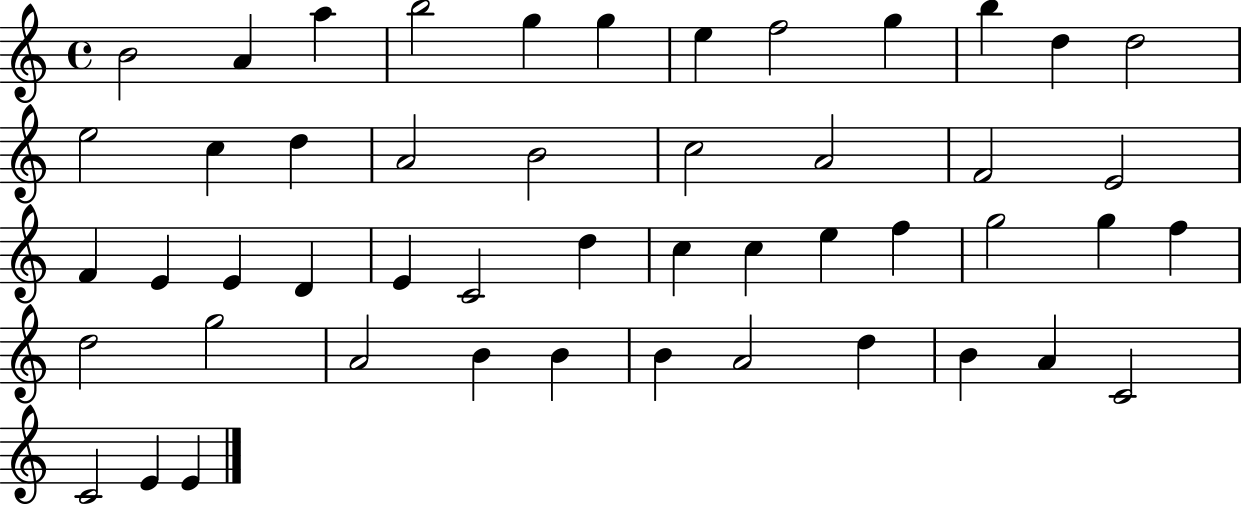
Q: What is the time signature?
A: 4/4